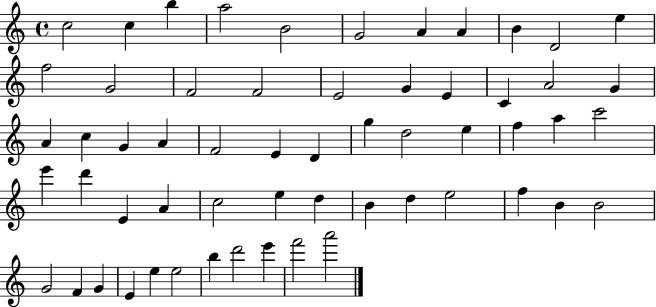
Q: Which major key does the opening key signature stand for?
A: C major